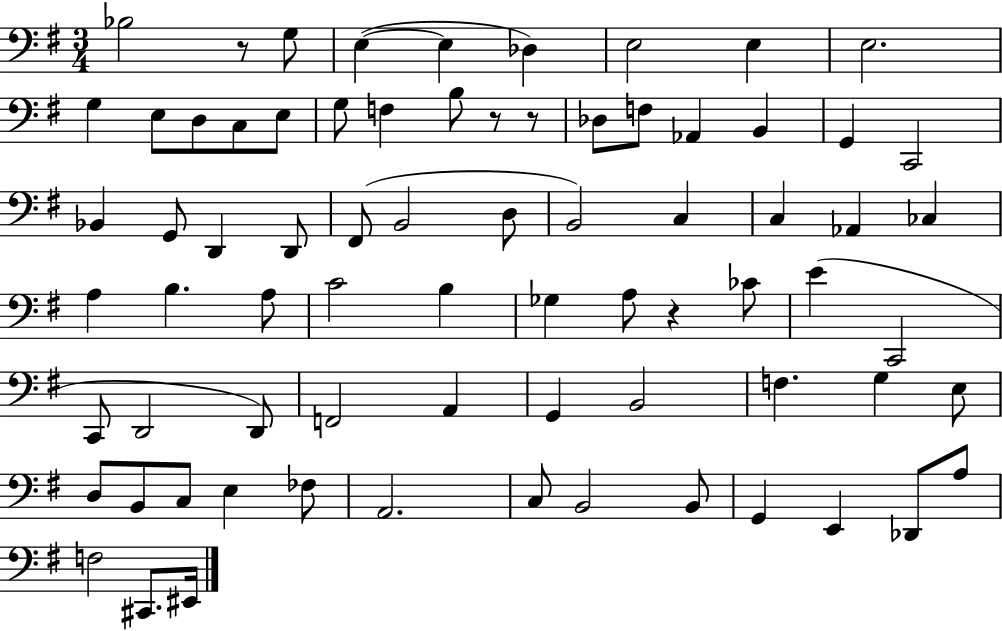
Bb3/h R/e G3/e E3/q E3/q Db3/q E3/h E3/q E3/h. G3/q E3/e D3/e C3/e E3/e G3/e F3/q B3/e R/e R/e Db3/e F3/e Ab2/q B2/q G2/q C2/h Bb2/q G2/e D2/q D2/e F#2/e B2/h D3/e B2/h C3/q C3/q Ab2/q Cb3/q A3/q B3/q. A3/e C4/h B3/q Gb3/q A3/e R/q Cb4/e E4/q C2/h C2/e D2/h D2/e F2/h A2/q G2/q B2/h F3/q. G3/q E3/e D3/e B2/e C3/e E3/q Fb3/e A2/h. C3/e B2/h B2/e G2/q E2/q Db2/e A3/e F3/h C#2/e. E#2/s